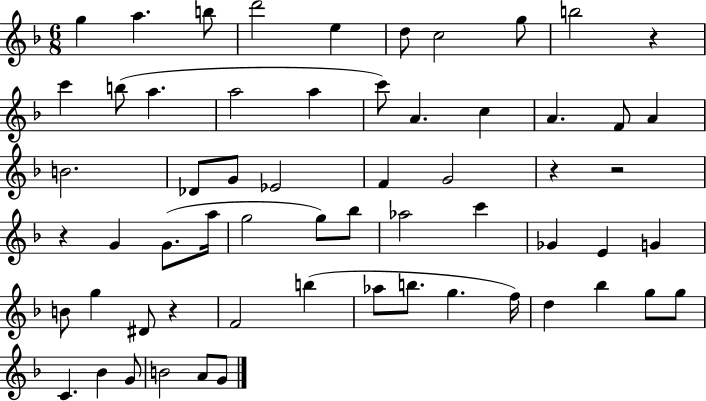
{
  \clef treble
  \numericTimeSignature
  \time 6/8
  \key f \major
  g''4 a''4. b''8 | d'''2 e''4 | d''8 c''2 g''8 | b''2 r4 | \break c'''4 b''8( a''4. | a''2 a''4 | c'''8) a'4. c''4 | a'4. f'8 a'4 | \break b'2. | des'8 g'8 ees'2 | f'4 g'2 | r4 r2 | \break r4 g'4 g'8.( a''16 | g''2 g''8) bes''8 | aes''2 c'''4 | ges'4 e'4 g'4 | \break b'8 g''4 dis'8 r4 | f'2 b''4( | aes''8 b''8. g''4. f''16) | d''4 bes''4 g''8 g''8 | \break c'4. bes'4 g'8 | b'2 a'8 g'8 | \bar "|."
}